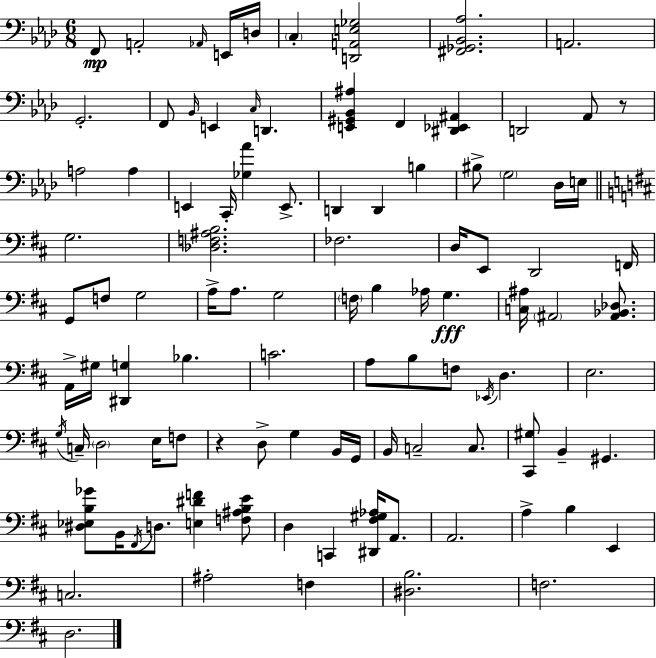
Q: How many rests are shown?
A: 2